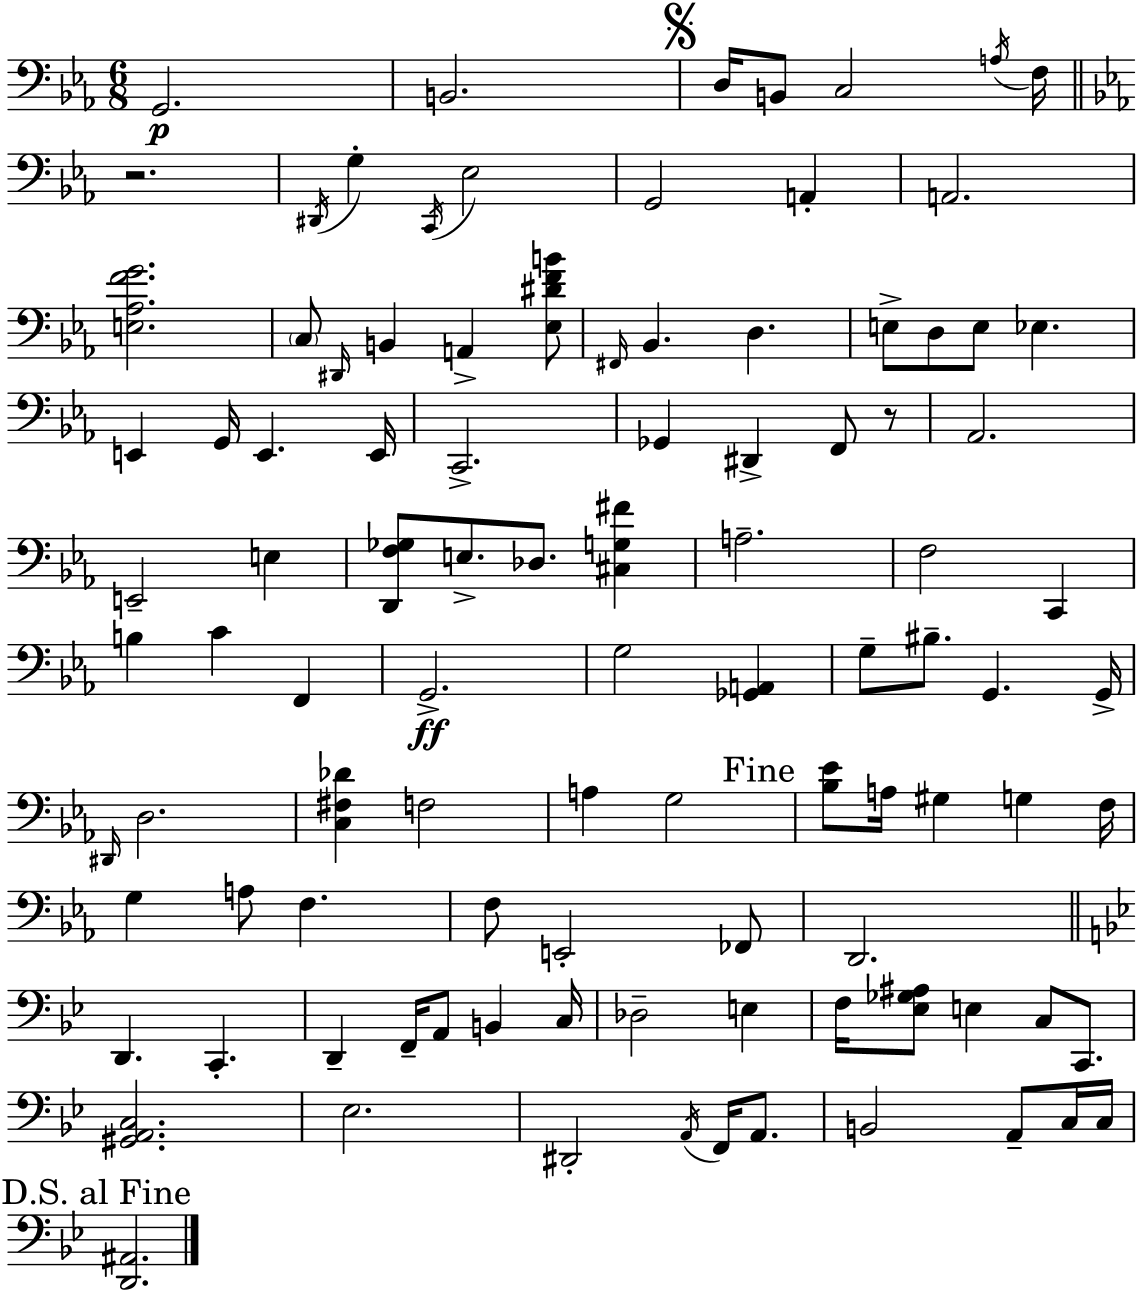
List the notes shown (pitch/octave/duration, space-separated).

G2/h. B2/h. D3/s B2/e C3/h {A3/s} F3/s R/h. {D#2/s} G3/q {C2/s} Eb3/h G2/h A2/q A2/h. [E3,Ab3,F4,G4]/h. C3/e {D#2/s} B2/q A2/q [Eb3,D#4,F4,B4]/e {F#2/s} Bb2/q. D3/q. E3/e D3/e E3/e Eb3/q. E2/q G2/s E2/q. E2/s C2/h. Gb2/q D#2/q F2/e R/e Ab2/h. E2/h E3/q [D2,F3,Gb3]/e E3/e. Db3/e. [C#3,G3,F#4]/q A3/h. F3/h C2/q B3/q C4/q F2/q G2/h. G3/h [Gb2,A2]/q G3/e B#3/e. G2/q. G2/s {D#2/s} D3/h. [C3,F#3,Db4]/q F3/h A3/q G3/h [Bb3,Eb4]/e A3/s G#3/q G3/q F3/s G3/q A3/e F3/q. F3/e E2/h Fb2/e D2/h. D2/q. C2/q. D2/q F2/s A2/e B2/q C3/s Db3/h E3/q F3/s [Eb3,Gb3,A#3]/e E3/q C3/e C2/e. [G#2,A2,C3]/h. Eb3/h. D#2/h {A2/s} F2/s A2/e. B2/h A2/e C3/s C3/s [D2,A#2]/h.